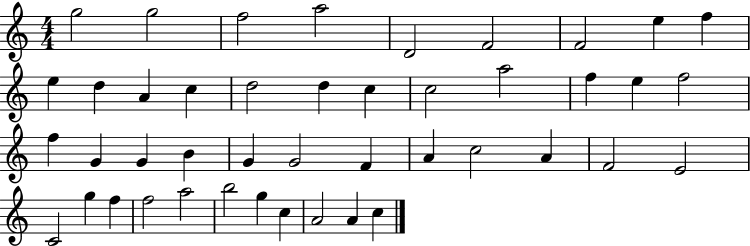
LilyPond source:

{
  \clef treble
  \numericTimeSignature
  \time 4/4
  \key c \major
  g''2 g''2 | f''2 a''2 | d'2 f'2 | f'2 e''4 f''4 | \break e''4 d''4 a'4 c''4 | d''2 d''4 c''4 | c''2 a''2 | f''4 e''4 f''2 | \break f''4 g'4 g'4 b'4 | g'4 g'2 f'4 | a'4 c''2 a'4 | f'2 e'2 | \break c'2 g''4 f''4 | f''2 a''2 | b''2 g''4 c''4 | a'2 a'4 c''4 | \break \bar "|."
}